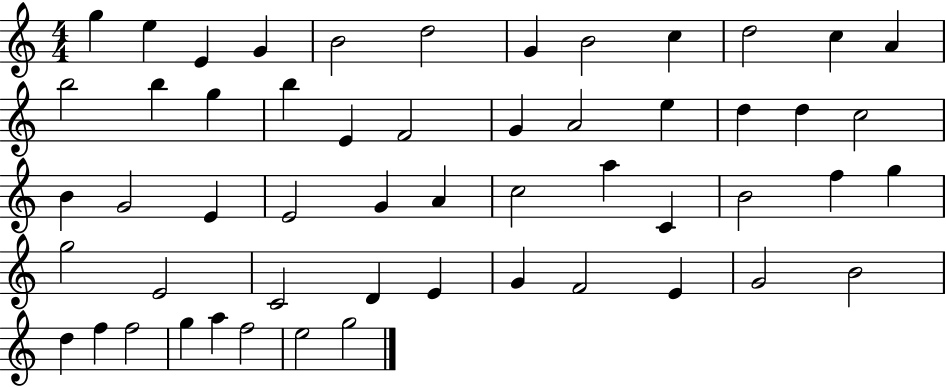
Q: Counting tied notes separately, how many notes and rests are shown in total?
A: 54